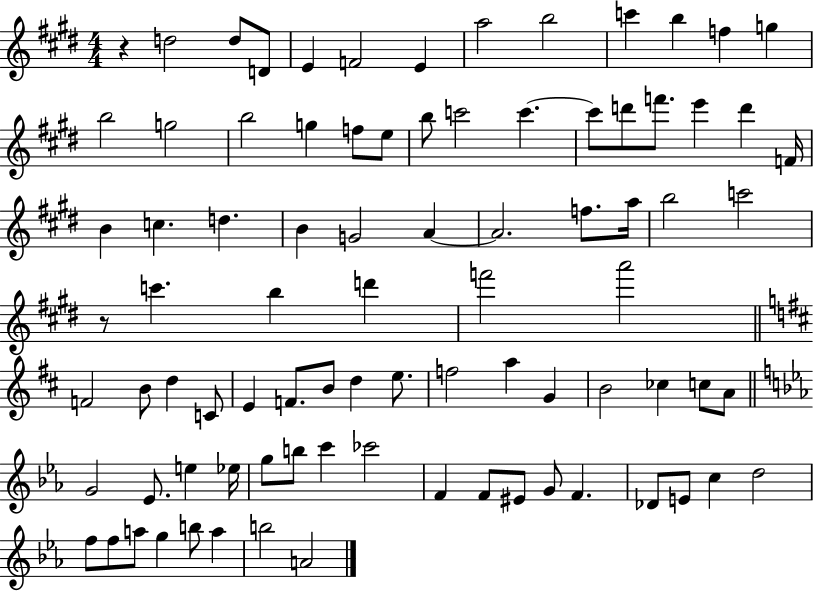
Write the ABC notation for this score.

X:1
T:
M:4/4
L:1/8
K:E
z2 =d4 =d =D | E2 =F4 E2 | a4 b4 | =c'2 b2 =f2 =g2 |
b4 =g4 | b4 =g2 =f e | b =c'4 =c'3- | =c' =d' =f'3/2 e'2 =d'2 =F/2 |
B2 =c3 =d3 | B2 =G4 A2- | A6 =f3/2 a/2 | b4 =c'4 |
z =c'3 b2 =d'2 | =f'4 a'4 ||
K:Bm
=F4 B d2 =C | E2 =F3/2 B d2 e3/2 | =f4 a2 G2 | B4 _c2 =c A ||
K:Cm
G4 E3/2 =e2 _e/2 | g =b c'2 _c'4 | F2 F ^E G F3 | _D =E c2 =d4 |
f f =a g2 =b =a2 | =b4 =A4 |]